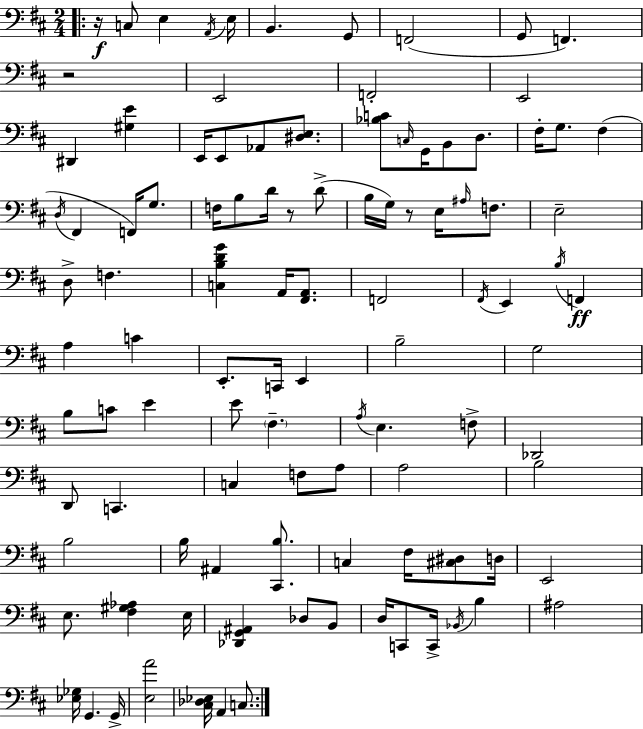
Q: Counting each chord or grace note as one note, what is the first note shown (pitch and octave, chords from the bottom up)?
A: C3